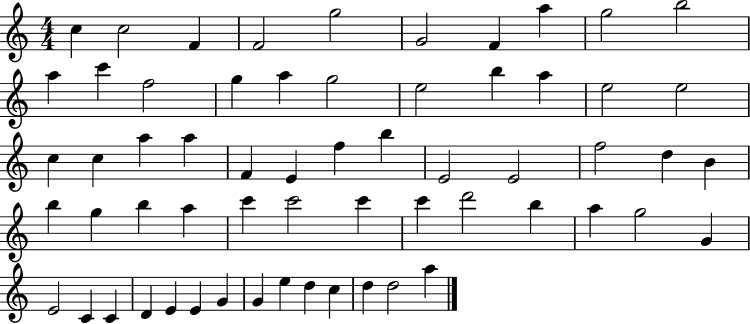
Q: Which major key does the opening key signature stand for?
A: C major